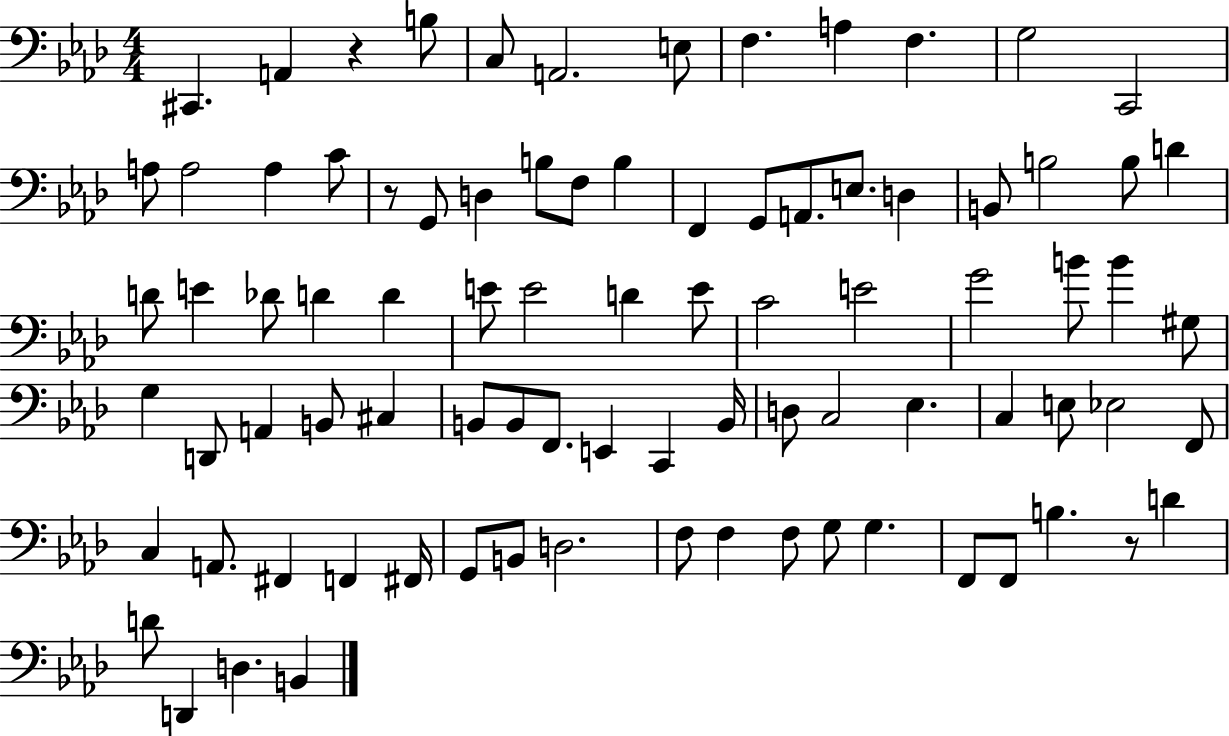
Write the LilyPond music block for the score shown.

{
  \clef bass
  \numericTimeSignature
  \time 4/4
  \key aes \major
  cis,4. a,4 r4 b8 | c8 a,2. e8 | f4. a4 f4. | g2 c,2 | \break a8 a2 a4 c'8 | r8 g,8 d4 b8 f8 b4 | f,4 g,8 a,8. e8. d4 | b,8 b2 b8 d'4 | \break d'8 e'4 des'8 d'4 d'4 | e'8 e'2 d'4 e'8 | c'2 e'2 | g'2 b'8 b'4 gis8 | \break g4 d,8 a,4 b,8 cis4 | b,8 b,8 f,8. e,4 c,4 b,16 | d8 c2 ees4. | c4 e8 ees2 f,8 | \break c4 a,8. fis,4 f,4 fis,16 | g,8 b,8 d2. | f8 f4 f8 g8 g4. | f,8 f,8 b4. r8 d'4 | \break d'8 d,4 d4. b,4 | \bar "|."
}